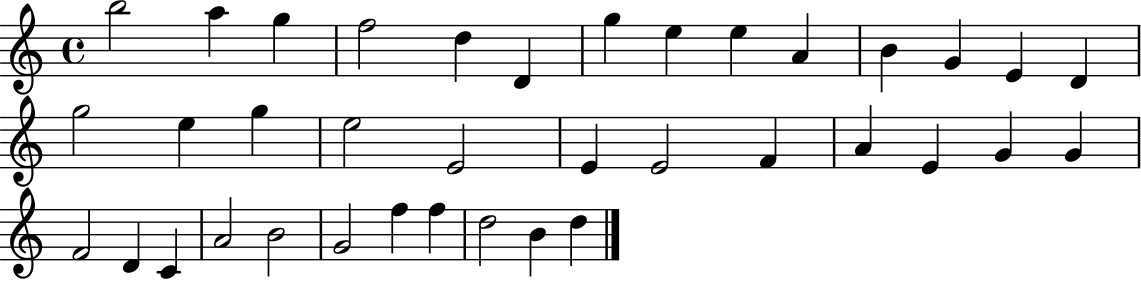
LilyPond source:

{
  \clef treble
  \time 4/4
  \defaultTimeSignature
  \key c \major
  b''2 a''4 g''4 | f''2 d''4 d'4 | g''4 e''4 e''4 a'4 | b'4 g'4 e'4 d'4 | \break g''2 e''4 g''4 | e''2 e'2 | e'4 e'2 f'4 | a'4 e'4 g'4 g'4 | \break f'2 d'4 c'4 | a'2 b'2 | g'2 f''4 f''4 | d''2 b'4 d''4 | \break \bar "|."
}